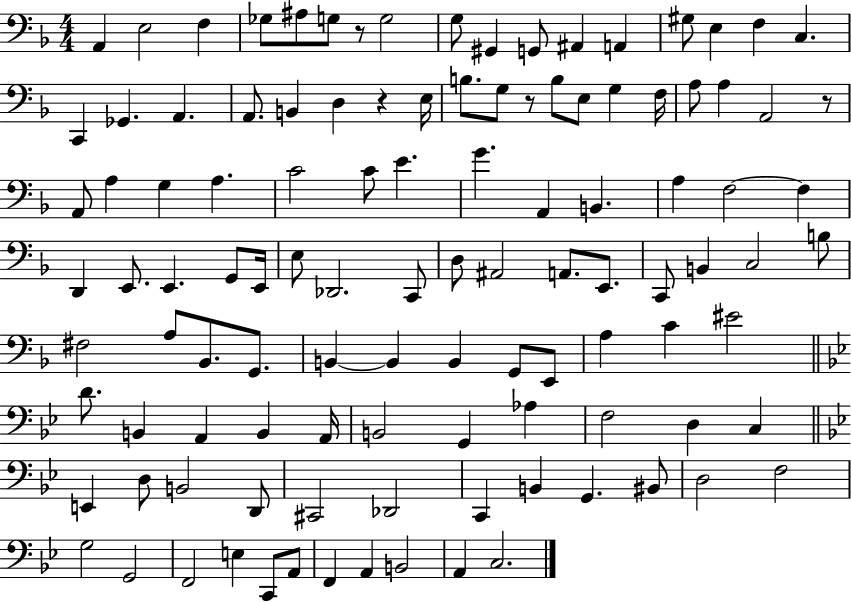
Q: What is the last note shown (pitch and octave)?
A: C3